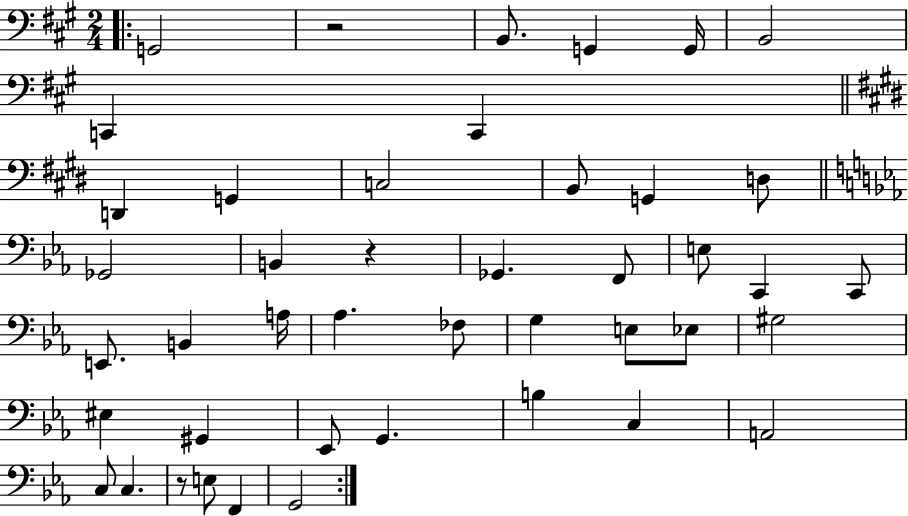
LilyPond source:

{
  \clef bass
  \numericTimeSignature
  \time 2/4
  \key a \major
  \repeat volta 2 { \bar ".|:" g,2 | r2 | b,8. g,4 g,16 | b,2 | \break c,4 c,4 | \bar "||" \break \key e \major d,4 g,4 | c2 | b,8 g,4 d8 | \bar "||" \break \key ees \major ges,2 | b,4 r4 | ges,4. f,8 | e8 c,4 c,8 | \break e,8. b,4 a16 | aes4. fes8 | g4 e8 ees8 | gis2 | \break eis4 gis,4 | ees,8 g,4. | b4 c4 | a,2 | \break c8 c4. | r8 e8 f,4 | g,2 | }
}